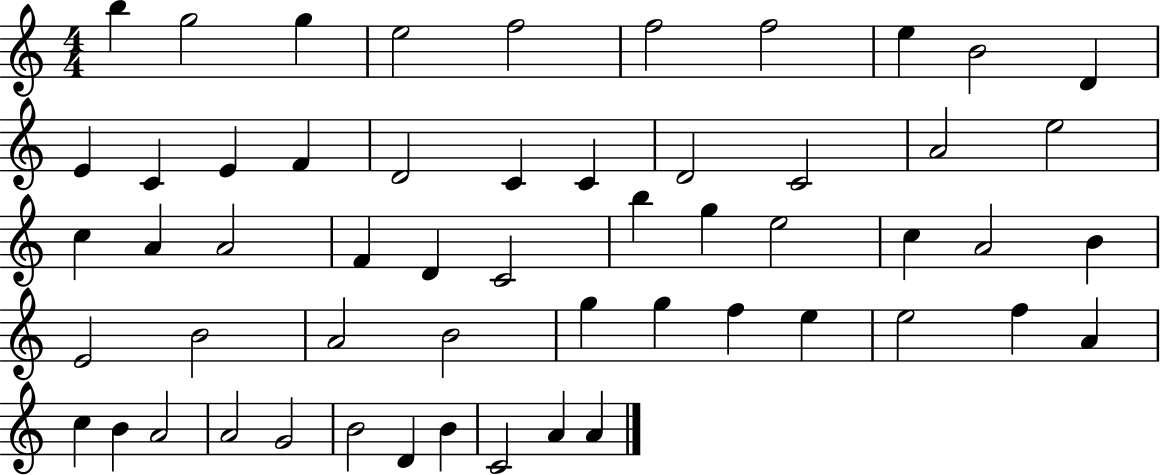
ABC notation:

X:1
T:
M:4/4
L:1/8
K:C
b2 g4 g2 | e4 f4 | f4 f4 | e2 B4 D2 |
E2 C2 E2 F2 | D4 C2 C2 | D4 C4 | A4 e4 |
c2 A2 A4 | F2 D2 C4 | b2 g2 e4 | c2 A4 B2 |
E4 B4 | A4 B4 | g2 g2 f2 e2 | e4 f2 A2 |
c2 B2 A4 | A4 G4 | B4 D2 B2 | C4 A2 A2 |]